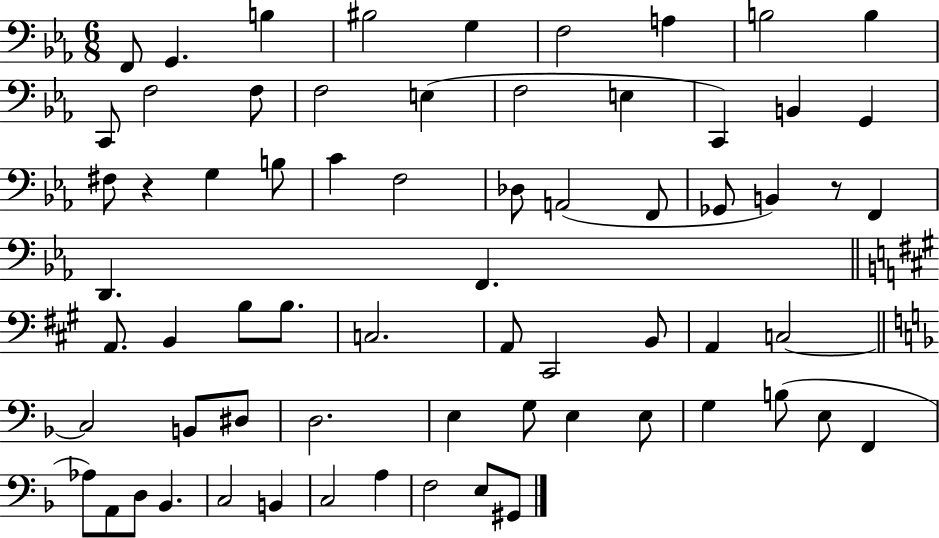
X:1
T:
M:6/8
L:1/8
K:Eb clef=bass
F,, G,,3 =B,2 | ^B,4 G,2 | F,4 =A,2 | =B,4 =B,2 |
C,, F,4 F, | F,4 (=E,2 | F,4 =E,2 | C,,2) =B,,2 G,,2 |
^F, z2 G,2 =B, | C2 F,4 | _D, (=A,,4 F,, | _G,, =B,,2) z F,,2 |
D,,3 F,,3 ||
K:A clef=bass
A,,3/2 B,,2 B, B,3/2 | =C,6 | A,, C,,4 B,, | A,,2 =C,4- ||
K:F clef=bass
C,4 =B,, ^D, | D,6 | E,2 G, E,2 E, | G,2 (=B, E, F,,2 |
_A,) =A,, D, B,,3 | C,4 =B,,2 | C,4 A,2 | F,4 E, ^G,, |]